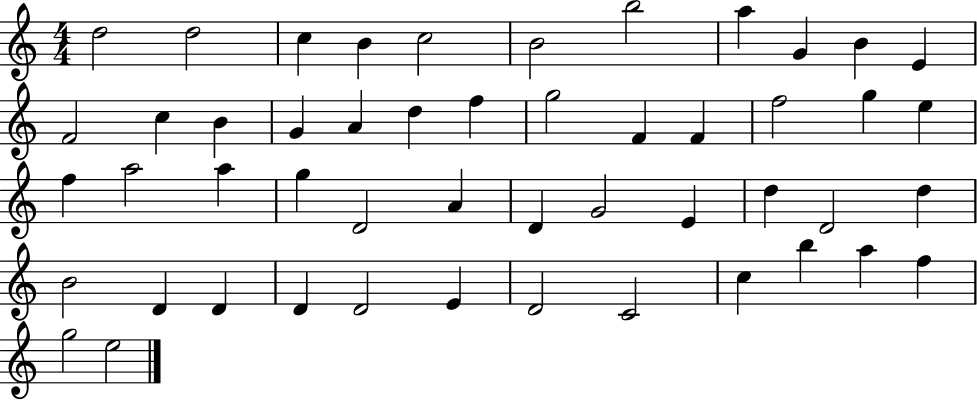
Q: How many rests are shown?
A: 0